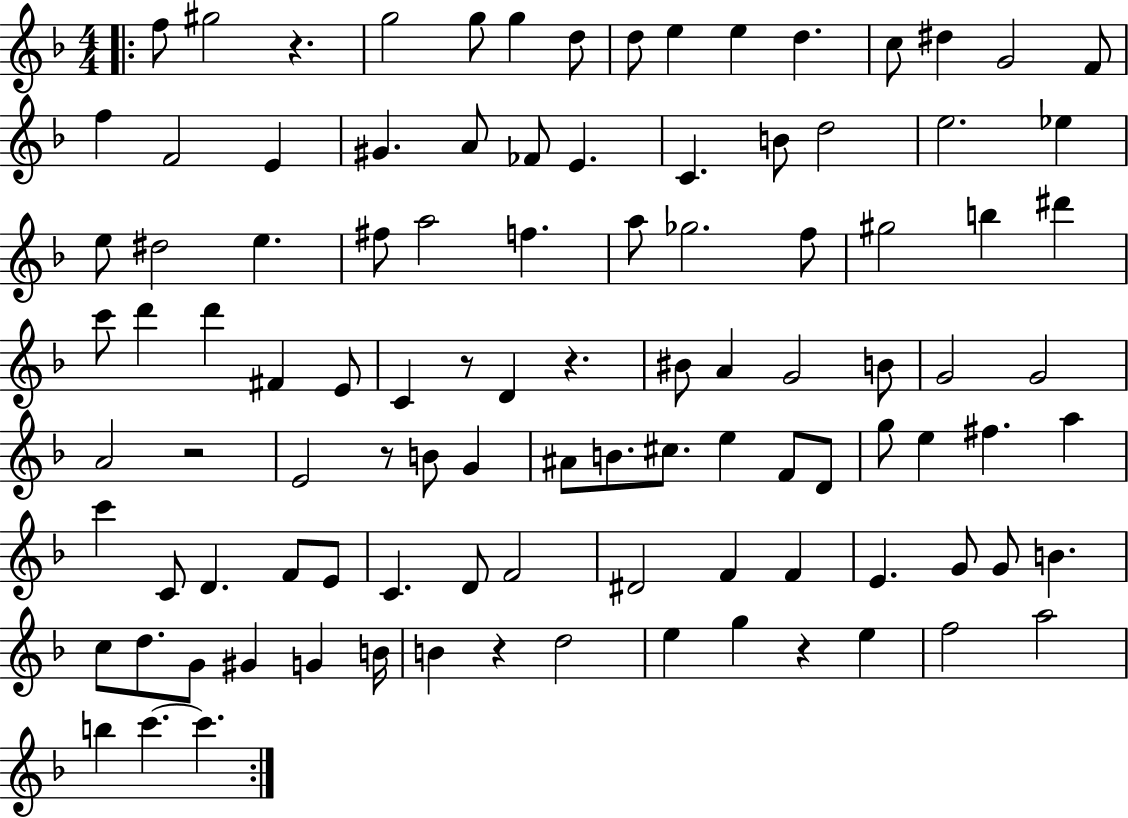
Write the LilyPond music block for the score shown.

{
  \clef treble
  \numericTimeSignature
  \time 4/4
  \key f \major
  \repeat volta 2 { \bar ".|:" f''8 gis''2 r4. | g''2 g''8 g''4 d''8 | d''8 e''4 e''4 d''4. | c''8 dis''4 g'2 f'8 | \break f''4 f'2 e'4 | gis'4. a'8 fes'8 e'4. | c'4. b'8 d''2 | e''2. ees''4 | \break e''8 dis''2 e''4. | fis''8 a''2 f''4. | a''8 ges''2. f''8 | gis''2 b''4 dis'''4 | \break c'''8 d'''4 d'''4 fis'4 e'8 | c'4 r8 d'4 r4. | bis'8 a'4 g'2 b'8 | g'2 g'2 | \break a'2 r2 | e'2 r8 b'8 g'4 | ais'8 b'8. cis''8. e''4 f'8 d'8 | g''8 e''4 fis''4. a''4 | \break c'''4 c'8 d'4. f'8 e'8 | c'4. d'8 f'2 | dis'2 f'4 f'4 | e'4. g'8 g'8 b'4. | \break c''8 d''8. g'8 gis'4 g'4 b'16 | b'4 r4 d''2 | e''4 g''4 r4 e''4 | f''2 a''2 | \break b''4 c'''4.~ c'''4. | }
}